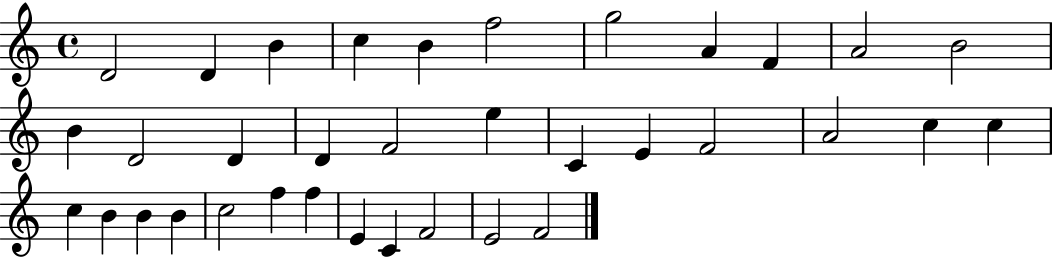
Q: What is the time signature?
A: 4/4